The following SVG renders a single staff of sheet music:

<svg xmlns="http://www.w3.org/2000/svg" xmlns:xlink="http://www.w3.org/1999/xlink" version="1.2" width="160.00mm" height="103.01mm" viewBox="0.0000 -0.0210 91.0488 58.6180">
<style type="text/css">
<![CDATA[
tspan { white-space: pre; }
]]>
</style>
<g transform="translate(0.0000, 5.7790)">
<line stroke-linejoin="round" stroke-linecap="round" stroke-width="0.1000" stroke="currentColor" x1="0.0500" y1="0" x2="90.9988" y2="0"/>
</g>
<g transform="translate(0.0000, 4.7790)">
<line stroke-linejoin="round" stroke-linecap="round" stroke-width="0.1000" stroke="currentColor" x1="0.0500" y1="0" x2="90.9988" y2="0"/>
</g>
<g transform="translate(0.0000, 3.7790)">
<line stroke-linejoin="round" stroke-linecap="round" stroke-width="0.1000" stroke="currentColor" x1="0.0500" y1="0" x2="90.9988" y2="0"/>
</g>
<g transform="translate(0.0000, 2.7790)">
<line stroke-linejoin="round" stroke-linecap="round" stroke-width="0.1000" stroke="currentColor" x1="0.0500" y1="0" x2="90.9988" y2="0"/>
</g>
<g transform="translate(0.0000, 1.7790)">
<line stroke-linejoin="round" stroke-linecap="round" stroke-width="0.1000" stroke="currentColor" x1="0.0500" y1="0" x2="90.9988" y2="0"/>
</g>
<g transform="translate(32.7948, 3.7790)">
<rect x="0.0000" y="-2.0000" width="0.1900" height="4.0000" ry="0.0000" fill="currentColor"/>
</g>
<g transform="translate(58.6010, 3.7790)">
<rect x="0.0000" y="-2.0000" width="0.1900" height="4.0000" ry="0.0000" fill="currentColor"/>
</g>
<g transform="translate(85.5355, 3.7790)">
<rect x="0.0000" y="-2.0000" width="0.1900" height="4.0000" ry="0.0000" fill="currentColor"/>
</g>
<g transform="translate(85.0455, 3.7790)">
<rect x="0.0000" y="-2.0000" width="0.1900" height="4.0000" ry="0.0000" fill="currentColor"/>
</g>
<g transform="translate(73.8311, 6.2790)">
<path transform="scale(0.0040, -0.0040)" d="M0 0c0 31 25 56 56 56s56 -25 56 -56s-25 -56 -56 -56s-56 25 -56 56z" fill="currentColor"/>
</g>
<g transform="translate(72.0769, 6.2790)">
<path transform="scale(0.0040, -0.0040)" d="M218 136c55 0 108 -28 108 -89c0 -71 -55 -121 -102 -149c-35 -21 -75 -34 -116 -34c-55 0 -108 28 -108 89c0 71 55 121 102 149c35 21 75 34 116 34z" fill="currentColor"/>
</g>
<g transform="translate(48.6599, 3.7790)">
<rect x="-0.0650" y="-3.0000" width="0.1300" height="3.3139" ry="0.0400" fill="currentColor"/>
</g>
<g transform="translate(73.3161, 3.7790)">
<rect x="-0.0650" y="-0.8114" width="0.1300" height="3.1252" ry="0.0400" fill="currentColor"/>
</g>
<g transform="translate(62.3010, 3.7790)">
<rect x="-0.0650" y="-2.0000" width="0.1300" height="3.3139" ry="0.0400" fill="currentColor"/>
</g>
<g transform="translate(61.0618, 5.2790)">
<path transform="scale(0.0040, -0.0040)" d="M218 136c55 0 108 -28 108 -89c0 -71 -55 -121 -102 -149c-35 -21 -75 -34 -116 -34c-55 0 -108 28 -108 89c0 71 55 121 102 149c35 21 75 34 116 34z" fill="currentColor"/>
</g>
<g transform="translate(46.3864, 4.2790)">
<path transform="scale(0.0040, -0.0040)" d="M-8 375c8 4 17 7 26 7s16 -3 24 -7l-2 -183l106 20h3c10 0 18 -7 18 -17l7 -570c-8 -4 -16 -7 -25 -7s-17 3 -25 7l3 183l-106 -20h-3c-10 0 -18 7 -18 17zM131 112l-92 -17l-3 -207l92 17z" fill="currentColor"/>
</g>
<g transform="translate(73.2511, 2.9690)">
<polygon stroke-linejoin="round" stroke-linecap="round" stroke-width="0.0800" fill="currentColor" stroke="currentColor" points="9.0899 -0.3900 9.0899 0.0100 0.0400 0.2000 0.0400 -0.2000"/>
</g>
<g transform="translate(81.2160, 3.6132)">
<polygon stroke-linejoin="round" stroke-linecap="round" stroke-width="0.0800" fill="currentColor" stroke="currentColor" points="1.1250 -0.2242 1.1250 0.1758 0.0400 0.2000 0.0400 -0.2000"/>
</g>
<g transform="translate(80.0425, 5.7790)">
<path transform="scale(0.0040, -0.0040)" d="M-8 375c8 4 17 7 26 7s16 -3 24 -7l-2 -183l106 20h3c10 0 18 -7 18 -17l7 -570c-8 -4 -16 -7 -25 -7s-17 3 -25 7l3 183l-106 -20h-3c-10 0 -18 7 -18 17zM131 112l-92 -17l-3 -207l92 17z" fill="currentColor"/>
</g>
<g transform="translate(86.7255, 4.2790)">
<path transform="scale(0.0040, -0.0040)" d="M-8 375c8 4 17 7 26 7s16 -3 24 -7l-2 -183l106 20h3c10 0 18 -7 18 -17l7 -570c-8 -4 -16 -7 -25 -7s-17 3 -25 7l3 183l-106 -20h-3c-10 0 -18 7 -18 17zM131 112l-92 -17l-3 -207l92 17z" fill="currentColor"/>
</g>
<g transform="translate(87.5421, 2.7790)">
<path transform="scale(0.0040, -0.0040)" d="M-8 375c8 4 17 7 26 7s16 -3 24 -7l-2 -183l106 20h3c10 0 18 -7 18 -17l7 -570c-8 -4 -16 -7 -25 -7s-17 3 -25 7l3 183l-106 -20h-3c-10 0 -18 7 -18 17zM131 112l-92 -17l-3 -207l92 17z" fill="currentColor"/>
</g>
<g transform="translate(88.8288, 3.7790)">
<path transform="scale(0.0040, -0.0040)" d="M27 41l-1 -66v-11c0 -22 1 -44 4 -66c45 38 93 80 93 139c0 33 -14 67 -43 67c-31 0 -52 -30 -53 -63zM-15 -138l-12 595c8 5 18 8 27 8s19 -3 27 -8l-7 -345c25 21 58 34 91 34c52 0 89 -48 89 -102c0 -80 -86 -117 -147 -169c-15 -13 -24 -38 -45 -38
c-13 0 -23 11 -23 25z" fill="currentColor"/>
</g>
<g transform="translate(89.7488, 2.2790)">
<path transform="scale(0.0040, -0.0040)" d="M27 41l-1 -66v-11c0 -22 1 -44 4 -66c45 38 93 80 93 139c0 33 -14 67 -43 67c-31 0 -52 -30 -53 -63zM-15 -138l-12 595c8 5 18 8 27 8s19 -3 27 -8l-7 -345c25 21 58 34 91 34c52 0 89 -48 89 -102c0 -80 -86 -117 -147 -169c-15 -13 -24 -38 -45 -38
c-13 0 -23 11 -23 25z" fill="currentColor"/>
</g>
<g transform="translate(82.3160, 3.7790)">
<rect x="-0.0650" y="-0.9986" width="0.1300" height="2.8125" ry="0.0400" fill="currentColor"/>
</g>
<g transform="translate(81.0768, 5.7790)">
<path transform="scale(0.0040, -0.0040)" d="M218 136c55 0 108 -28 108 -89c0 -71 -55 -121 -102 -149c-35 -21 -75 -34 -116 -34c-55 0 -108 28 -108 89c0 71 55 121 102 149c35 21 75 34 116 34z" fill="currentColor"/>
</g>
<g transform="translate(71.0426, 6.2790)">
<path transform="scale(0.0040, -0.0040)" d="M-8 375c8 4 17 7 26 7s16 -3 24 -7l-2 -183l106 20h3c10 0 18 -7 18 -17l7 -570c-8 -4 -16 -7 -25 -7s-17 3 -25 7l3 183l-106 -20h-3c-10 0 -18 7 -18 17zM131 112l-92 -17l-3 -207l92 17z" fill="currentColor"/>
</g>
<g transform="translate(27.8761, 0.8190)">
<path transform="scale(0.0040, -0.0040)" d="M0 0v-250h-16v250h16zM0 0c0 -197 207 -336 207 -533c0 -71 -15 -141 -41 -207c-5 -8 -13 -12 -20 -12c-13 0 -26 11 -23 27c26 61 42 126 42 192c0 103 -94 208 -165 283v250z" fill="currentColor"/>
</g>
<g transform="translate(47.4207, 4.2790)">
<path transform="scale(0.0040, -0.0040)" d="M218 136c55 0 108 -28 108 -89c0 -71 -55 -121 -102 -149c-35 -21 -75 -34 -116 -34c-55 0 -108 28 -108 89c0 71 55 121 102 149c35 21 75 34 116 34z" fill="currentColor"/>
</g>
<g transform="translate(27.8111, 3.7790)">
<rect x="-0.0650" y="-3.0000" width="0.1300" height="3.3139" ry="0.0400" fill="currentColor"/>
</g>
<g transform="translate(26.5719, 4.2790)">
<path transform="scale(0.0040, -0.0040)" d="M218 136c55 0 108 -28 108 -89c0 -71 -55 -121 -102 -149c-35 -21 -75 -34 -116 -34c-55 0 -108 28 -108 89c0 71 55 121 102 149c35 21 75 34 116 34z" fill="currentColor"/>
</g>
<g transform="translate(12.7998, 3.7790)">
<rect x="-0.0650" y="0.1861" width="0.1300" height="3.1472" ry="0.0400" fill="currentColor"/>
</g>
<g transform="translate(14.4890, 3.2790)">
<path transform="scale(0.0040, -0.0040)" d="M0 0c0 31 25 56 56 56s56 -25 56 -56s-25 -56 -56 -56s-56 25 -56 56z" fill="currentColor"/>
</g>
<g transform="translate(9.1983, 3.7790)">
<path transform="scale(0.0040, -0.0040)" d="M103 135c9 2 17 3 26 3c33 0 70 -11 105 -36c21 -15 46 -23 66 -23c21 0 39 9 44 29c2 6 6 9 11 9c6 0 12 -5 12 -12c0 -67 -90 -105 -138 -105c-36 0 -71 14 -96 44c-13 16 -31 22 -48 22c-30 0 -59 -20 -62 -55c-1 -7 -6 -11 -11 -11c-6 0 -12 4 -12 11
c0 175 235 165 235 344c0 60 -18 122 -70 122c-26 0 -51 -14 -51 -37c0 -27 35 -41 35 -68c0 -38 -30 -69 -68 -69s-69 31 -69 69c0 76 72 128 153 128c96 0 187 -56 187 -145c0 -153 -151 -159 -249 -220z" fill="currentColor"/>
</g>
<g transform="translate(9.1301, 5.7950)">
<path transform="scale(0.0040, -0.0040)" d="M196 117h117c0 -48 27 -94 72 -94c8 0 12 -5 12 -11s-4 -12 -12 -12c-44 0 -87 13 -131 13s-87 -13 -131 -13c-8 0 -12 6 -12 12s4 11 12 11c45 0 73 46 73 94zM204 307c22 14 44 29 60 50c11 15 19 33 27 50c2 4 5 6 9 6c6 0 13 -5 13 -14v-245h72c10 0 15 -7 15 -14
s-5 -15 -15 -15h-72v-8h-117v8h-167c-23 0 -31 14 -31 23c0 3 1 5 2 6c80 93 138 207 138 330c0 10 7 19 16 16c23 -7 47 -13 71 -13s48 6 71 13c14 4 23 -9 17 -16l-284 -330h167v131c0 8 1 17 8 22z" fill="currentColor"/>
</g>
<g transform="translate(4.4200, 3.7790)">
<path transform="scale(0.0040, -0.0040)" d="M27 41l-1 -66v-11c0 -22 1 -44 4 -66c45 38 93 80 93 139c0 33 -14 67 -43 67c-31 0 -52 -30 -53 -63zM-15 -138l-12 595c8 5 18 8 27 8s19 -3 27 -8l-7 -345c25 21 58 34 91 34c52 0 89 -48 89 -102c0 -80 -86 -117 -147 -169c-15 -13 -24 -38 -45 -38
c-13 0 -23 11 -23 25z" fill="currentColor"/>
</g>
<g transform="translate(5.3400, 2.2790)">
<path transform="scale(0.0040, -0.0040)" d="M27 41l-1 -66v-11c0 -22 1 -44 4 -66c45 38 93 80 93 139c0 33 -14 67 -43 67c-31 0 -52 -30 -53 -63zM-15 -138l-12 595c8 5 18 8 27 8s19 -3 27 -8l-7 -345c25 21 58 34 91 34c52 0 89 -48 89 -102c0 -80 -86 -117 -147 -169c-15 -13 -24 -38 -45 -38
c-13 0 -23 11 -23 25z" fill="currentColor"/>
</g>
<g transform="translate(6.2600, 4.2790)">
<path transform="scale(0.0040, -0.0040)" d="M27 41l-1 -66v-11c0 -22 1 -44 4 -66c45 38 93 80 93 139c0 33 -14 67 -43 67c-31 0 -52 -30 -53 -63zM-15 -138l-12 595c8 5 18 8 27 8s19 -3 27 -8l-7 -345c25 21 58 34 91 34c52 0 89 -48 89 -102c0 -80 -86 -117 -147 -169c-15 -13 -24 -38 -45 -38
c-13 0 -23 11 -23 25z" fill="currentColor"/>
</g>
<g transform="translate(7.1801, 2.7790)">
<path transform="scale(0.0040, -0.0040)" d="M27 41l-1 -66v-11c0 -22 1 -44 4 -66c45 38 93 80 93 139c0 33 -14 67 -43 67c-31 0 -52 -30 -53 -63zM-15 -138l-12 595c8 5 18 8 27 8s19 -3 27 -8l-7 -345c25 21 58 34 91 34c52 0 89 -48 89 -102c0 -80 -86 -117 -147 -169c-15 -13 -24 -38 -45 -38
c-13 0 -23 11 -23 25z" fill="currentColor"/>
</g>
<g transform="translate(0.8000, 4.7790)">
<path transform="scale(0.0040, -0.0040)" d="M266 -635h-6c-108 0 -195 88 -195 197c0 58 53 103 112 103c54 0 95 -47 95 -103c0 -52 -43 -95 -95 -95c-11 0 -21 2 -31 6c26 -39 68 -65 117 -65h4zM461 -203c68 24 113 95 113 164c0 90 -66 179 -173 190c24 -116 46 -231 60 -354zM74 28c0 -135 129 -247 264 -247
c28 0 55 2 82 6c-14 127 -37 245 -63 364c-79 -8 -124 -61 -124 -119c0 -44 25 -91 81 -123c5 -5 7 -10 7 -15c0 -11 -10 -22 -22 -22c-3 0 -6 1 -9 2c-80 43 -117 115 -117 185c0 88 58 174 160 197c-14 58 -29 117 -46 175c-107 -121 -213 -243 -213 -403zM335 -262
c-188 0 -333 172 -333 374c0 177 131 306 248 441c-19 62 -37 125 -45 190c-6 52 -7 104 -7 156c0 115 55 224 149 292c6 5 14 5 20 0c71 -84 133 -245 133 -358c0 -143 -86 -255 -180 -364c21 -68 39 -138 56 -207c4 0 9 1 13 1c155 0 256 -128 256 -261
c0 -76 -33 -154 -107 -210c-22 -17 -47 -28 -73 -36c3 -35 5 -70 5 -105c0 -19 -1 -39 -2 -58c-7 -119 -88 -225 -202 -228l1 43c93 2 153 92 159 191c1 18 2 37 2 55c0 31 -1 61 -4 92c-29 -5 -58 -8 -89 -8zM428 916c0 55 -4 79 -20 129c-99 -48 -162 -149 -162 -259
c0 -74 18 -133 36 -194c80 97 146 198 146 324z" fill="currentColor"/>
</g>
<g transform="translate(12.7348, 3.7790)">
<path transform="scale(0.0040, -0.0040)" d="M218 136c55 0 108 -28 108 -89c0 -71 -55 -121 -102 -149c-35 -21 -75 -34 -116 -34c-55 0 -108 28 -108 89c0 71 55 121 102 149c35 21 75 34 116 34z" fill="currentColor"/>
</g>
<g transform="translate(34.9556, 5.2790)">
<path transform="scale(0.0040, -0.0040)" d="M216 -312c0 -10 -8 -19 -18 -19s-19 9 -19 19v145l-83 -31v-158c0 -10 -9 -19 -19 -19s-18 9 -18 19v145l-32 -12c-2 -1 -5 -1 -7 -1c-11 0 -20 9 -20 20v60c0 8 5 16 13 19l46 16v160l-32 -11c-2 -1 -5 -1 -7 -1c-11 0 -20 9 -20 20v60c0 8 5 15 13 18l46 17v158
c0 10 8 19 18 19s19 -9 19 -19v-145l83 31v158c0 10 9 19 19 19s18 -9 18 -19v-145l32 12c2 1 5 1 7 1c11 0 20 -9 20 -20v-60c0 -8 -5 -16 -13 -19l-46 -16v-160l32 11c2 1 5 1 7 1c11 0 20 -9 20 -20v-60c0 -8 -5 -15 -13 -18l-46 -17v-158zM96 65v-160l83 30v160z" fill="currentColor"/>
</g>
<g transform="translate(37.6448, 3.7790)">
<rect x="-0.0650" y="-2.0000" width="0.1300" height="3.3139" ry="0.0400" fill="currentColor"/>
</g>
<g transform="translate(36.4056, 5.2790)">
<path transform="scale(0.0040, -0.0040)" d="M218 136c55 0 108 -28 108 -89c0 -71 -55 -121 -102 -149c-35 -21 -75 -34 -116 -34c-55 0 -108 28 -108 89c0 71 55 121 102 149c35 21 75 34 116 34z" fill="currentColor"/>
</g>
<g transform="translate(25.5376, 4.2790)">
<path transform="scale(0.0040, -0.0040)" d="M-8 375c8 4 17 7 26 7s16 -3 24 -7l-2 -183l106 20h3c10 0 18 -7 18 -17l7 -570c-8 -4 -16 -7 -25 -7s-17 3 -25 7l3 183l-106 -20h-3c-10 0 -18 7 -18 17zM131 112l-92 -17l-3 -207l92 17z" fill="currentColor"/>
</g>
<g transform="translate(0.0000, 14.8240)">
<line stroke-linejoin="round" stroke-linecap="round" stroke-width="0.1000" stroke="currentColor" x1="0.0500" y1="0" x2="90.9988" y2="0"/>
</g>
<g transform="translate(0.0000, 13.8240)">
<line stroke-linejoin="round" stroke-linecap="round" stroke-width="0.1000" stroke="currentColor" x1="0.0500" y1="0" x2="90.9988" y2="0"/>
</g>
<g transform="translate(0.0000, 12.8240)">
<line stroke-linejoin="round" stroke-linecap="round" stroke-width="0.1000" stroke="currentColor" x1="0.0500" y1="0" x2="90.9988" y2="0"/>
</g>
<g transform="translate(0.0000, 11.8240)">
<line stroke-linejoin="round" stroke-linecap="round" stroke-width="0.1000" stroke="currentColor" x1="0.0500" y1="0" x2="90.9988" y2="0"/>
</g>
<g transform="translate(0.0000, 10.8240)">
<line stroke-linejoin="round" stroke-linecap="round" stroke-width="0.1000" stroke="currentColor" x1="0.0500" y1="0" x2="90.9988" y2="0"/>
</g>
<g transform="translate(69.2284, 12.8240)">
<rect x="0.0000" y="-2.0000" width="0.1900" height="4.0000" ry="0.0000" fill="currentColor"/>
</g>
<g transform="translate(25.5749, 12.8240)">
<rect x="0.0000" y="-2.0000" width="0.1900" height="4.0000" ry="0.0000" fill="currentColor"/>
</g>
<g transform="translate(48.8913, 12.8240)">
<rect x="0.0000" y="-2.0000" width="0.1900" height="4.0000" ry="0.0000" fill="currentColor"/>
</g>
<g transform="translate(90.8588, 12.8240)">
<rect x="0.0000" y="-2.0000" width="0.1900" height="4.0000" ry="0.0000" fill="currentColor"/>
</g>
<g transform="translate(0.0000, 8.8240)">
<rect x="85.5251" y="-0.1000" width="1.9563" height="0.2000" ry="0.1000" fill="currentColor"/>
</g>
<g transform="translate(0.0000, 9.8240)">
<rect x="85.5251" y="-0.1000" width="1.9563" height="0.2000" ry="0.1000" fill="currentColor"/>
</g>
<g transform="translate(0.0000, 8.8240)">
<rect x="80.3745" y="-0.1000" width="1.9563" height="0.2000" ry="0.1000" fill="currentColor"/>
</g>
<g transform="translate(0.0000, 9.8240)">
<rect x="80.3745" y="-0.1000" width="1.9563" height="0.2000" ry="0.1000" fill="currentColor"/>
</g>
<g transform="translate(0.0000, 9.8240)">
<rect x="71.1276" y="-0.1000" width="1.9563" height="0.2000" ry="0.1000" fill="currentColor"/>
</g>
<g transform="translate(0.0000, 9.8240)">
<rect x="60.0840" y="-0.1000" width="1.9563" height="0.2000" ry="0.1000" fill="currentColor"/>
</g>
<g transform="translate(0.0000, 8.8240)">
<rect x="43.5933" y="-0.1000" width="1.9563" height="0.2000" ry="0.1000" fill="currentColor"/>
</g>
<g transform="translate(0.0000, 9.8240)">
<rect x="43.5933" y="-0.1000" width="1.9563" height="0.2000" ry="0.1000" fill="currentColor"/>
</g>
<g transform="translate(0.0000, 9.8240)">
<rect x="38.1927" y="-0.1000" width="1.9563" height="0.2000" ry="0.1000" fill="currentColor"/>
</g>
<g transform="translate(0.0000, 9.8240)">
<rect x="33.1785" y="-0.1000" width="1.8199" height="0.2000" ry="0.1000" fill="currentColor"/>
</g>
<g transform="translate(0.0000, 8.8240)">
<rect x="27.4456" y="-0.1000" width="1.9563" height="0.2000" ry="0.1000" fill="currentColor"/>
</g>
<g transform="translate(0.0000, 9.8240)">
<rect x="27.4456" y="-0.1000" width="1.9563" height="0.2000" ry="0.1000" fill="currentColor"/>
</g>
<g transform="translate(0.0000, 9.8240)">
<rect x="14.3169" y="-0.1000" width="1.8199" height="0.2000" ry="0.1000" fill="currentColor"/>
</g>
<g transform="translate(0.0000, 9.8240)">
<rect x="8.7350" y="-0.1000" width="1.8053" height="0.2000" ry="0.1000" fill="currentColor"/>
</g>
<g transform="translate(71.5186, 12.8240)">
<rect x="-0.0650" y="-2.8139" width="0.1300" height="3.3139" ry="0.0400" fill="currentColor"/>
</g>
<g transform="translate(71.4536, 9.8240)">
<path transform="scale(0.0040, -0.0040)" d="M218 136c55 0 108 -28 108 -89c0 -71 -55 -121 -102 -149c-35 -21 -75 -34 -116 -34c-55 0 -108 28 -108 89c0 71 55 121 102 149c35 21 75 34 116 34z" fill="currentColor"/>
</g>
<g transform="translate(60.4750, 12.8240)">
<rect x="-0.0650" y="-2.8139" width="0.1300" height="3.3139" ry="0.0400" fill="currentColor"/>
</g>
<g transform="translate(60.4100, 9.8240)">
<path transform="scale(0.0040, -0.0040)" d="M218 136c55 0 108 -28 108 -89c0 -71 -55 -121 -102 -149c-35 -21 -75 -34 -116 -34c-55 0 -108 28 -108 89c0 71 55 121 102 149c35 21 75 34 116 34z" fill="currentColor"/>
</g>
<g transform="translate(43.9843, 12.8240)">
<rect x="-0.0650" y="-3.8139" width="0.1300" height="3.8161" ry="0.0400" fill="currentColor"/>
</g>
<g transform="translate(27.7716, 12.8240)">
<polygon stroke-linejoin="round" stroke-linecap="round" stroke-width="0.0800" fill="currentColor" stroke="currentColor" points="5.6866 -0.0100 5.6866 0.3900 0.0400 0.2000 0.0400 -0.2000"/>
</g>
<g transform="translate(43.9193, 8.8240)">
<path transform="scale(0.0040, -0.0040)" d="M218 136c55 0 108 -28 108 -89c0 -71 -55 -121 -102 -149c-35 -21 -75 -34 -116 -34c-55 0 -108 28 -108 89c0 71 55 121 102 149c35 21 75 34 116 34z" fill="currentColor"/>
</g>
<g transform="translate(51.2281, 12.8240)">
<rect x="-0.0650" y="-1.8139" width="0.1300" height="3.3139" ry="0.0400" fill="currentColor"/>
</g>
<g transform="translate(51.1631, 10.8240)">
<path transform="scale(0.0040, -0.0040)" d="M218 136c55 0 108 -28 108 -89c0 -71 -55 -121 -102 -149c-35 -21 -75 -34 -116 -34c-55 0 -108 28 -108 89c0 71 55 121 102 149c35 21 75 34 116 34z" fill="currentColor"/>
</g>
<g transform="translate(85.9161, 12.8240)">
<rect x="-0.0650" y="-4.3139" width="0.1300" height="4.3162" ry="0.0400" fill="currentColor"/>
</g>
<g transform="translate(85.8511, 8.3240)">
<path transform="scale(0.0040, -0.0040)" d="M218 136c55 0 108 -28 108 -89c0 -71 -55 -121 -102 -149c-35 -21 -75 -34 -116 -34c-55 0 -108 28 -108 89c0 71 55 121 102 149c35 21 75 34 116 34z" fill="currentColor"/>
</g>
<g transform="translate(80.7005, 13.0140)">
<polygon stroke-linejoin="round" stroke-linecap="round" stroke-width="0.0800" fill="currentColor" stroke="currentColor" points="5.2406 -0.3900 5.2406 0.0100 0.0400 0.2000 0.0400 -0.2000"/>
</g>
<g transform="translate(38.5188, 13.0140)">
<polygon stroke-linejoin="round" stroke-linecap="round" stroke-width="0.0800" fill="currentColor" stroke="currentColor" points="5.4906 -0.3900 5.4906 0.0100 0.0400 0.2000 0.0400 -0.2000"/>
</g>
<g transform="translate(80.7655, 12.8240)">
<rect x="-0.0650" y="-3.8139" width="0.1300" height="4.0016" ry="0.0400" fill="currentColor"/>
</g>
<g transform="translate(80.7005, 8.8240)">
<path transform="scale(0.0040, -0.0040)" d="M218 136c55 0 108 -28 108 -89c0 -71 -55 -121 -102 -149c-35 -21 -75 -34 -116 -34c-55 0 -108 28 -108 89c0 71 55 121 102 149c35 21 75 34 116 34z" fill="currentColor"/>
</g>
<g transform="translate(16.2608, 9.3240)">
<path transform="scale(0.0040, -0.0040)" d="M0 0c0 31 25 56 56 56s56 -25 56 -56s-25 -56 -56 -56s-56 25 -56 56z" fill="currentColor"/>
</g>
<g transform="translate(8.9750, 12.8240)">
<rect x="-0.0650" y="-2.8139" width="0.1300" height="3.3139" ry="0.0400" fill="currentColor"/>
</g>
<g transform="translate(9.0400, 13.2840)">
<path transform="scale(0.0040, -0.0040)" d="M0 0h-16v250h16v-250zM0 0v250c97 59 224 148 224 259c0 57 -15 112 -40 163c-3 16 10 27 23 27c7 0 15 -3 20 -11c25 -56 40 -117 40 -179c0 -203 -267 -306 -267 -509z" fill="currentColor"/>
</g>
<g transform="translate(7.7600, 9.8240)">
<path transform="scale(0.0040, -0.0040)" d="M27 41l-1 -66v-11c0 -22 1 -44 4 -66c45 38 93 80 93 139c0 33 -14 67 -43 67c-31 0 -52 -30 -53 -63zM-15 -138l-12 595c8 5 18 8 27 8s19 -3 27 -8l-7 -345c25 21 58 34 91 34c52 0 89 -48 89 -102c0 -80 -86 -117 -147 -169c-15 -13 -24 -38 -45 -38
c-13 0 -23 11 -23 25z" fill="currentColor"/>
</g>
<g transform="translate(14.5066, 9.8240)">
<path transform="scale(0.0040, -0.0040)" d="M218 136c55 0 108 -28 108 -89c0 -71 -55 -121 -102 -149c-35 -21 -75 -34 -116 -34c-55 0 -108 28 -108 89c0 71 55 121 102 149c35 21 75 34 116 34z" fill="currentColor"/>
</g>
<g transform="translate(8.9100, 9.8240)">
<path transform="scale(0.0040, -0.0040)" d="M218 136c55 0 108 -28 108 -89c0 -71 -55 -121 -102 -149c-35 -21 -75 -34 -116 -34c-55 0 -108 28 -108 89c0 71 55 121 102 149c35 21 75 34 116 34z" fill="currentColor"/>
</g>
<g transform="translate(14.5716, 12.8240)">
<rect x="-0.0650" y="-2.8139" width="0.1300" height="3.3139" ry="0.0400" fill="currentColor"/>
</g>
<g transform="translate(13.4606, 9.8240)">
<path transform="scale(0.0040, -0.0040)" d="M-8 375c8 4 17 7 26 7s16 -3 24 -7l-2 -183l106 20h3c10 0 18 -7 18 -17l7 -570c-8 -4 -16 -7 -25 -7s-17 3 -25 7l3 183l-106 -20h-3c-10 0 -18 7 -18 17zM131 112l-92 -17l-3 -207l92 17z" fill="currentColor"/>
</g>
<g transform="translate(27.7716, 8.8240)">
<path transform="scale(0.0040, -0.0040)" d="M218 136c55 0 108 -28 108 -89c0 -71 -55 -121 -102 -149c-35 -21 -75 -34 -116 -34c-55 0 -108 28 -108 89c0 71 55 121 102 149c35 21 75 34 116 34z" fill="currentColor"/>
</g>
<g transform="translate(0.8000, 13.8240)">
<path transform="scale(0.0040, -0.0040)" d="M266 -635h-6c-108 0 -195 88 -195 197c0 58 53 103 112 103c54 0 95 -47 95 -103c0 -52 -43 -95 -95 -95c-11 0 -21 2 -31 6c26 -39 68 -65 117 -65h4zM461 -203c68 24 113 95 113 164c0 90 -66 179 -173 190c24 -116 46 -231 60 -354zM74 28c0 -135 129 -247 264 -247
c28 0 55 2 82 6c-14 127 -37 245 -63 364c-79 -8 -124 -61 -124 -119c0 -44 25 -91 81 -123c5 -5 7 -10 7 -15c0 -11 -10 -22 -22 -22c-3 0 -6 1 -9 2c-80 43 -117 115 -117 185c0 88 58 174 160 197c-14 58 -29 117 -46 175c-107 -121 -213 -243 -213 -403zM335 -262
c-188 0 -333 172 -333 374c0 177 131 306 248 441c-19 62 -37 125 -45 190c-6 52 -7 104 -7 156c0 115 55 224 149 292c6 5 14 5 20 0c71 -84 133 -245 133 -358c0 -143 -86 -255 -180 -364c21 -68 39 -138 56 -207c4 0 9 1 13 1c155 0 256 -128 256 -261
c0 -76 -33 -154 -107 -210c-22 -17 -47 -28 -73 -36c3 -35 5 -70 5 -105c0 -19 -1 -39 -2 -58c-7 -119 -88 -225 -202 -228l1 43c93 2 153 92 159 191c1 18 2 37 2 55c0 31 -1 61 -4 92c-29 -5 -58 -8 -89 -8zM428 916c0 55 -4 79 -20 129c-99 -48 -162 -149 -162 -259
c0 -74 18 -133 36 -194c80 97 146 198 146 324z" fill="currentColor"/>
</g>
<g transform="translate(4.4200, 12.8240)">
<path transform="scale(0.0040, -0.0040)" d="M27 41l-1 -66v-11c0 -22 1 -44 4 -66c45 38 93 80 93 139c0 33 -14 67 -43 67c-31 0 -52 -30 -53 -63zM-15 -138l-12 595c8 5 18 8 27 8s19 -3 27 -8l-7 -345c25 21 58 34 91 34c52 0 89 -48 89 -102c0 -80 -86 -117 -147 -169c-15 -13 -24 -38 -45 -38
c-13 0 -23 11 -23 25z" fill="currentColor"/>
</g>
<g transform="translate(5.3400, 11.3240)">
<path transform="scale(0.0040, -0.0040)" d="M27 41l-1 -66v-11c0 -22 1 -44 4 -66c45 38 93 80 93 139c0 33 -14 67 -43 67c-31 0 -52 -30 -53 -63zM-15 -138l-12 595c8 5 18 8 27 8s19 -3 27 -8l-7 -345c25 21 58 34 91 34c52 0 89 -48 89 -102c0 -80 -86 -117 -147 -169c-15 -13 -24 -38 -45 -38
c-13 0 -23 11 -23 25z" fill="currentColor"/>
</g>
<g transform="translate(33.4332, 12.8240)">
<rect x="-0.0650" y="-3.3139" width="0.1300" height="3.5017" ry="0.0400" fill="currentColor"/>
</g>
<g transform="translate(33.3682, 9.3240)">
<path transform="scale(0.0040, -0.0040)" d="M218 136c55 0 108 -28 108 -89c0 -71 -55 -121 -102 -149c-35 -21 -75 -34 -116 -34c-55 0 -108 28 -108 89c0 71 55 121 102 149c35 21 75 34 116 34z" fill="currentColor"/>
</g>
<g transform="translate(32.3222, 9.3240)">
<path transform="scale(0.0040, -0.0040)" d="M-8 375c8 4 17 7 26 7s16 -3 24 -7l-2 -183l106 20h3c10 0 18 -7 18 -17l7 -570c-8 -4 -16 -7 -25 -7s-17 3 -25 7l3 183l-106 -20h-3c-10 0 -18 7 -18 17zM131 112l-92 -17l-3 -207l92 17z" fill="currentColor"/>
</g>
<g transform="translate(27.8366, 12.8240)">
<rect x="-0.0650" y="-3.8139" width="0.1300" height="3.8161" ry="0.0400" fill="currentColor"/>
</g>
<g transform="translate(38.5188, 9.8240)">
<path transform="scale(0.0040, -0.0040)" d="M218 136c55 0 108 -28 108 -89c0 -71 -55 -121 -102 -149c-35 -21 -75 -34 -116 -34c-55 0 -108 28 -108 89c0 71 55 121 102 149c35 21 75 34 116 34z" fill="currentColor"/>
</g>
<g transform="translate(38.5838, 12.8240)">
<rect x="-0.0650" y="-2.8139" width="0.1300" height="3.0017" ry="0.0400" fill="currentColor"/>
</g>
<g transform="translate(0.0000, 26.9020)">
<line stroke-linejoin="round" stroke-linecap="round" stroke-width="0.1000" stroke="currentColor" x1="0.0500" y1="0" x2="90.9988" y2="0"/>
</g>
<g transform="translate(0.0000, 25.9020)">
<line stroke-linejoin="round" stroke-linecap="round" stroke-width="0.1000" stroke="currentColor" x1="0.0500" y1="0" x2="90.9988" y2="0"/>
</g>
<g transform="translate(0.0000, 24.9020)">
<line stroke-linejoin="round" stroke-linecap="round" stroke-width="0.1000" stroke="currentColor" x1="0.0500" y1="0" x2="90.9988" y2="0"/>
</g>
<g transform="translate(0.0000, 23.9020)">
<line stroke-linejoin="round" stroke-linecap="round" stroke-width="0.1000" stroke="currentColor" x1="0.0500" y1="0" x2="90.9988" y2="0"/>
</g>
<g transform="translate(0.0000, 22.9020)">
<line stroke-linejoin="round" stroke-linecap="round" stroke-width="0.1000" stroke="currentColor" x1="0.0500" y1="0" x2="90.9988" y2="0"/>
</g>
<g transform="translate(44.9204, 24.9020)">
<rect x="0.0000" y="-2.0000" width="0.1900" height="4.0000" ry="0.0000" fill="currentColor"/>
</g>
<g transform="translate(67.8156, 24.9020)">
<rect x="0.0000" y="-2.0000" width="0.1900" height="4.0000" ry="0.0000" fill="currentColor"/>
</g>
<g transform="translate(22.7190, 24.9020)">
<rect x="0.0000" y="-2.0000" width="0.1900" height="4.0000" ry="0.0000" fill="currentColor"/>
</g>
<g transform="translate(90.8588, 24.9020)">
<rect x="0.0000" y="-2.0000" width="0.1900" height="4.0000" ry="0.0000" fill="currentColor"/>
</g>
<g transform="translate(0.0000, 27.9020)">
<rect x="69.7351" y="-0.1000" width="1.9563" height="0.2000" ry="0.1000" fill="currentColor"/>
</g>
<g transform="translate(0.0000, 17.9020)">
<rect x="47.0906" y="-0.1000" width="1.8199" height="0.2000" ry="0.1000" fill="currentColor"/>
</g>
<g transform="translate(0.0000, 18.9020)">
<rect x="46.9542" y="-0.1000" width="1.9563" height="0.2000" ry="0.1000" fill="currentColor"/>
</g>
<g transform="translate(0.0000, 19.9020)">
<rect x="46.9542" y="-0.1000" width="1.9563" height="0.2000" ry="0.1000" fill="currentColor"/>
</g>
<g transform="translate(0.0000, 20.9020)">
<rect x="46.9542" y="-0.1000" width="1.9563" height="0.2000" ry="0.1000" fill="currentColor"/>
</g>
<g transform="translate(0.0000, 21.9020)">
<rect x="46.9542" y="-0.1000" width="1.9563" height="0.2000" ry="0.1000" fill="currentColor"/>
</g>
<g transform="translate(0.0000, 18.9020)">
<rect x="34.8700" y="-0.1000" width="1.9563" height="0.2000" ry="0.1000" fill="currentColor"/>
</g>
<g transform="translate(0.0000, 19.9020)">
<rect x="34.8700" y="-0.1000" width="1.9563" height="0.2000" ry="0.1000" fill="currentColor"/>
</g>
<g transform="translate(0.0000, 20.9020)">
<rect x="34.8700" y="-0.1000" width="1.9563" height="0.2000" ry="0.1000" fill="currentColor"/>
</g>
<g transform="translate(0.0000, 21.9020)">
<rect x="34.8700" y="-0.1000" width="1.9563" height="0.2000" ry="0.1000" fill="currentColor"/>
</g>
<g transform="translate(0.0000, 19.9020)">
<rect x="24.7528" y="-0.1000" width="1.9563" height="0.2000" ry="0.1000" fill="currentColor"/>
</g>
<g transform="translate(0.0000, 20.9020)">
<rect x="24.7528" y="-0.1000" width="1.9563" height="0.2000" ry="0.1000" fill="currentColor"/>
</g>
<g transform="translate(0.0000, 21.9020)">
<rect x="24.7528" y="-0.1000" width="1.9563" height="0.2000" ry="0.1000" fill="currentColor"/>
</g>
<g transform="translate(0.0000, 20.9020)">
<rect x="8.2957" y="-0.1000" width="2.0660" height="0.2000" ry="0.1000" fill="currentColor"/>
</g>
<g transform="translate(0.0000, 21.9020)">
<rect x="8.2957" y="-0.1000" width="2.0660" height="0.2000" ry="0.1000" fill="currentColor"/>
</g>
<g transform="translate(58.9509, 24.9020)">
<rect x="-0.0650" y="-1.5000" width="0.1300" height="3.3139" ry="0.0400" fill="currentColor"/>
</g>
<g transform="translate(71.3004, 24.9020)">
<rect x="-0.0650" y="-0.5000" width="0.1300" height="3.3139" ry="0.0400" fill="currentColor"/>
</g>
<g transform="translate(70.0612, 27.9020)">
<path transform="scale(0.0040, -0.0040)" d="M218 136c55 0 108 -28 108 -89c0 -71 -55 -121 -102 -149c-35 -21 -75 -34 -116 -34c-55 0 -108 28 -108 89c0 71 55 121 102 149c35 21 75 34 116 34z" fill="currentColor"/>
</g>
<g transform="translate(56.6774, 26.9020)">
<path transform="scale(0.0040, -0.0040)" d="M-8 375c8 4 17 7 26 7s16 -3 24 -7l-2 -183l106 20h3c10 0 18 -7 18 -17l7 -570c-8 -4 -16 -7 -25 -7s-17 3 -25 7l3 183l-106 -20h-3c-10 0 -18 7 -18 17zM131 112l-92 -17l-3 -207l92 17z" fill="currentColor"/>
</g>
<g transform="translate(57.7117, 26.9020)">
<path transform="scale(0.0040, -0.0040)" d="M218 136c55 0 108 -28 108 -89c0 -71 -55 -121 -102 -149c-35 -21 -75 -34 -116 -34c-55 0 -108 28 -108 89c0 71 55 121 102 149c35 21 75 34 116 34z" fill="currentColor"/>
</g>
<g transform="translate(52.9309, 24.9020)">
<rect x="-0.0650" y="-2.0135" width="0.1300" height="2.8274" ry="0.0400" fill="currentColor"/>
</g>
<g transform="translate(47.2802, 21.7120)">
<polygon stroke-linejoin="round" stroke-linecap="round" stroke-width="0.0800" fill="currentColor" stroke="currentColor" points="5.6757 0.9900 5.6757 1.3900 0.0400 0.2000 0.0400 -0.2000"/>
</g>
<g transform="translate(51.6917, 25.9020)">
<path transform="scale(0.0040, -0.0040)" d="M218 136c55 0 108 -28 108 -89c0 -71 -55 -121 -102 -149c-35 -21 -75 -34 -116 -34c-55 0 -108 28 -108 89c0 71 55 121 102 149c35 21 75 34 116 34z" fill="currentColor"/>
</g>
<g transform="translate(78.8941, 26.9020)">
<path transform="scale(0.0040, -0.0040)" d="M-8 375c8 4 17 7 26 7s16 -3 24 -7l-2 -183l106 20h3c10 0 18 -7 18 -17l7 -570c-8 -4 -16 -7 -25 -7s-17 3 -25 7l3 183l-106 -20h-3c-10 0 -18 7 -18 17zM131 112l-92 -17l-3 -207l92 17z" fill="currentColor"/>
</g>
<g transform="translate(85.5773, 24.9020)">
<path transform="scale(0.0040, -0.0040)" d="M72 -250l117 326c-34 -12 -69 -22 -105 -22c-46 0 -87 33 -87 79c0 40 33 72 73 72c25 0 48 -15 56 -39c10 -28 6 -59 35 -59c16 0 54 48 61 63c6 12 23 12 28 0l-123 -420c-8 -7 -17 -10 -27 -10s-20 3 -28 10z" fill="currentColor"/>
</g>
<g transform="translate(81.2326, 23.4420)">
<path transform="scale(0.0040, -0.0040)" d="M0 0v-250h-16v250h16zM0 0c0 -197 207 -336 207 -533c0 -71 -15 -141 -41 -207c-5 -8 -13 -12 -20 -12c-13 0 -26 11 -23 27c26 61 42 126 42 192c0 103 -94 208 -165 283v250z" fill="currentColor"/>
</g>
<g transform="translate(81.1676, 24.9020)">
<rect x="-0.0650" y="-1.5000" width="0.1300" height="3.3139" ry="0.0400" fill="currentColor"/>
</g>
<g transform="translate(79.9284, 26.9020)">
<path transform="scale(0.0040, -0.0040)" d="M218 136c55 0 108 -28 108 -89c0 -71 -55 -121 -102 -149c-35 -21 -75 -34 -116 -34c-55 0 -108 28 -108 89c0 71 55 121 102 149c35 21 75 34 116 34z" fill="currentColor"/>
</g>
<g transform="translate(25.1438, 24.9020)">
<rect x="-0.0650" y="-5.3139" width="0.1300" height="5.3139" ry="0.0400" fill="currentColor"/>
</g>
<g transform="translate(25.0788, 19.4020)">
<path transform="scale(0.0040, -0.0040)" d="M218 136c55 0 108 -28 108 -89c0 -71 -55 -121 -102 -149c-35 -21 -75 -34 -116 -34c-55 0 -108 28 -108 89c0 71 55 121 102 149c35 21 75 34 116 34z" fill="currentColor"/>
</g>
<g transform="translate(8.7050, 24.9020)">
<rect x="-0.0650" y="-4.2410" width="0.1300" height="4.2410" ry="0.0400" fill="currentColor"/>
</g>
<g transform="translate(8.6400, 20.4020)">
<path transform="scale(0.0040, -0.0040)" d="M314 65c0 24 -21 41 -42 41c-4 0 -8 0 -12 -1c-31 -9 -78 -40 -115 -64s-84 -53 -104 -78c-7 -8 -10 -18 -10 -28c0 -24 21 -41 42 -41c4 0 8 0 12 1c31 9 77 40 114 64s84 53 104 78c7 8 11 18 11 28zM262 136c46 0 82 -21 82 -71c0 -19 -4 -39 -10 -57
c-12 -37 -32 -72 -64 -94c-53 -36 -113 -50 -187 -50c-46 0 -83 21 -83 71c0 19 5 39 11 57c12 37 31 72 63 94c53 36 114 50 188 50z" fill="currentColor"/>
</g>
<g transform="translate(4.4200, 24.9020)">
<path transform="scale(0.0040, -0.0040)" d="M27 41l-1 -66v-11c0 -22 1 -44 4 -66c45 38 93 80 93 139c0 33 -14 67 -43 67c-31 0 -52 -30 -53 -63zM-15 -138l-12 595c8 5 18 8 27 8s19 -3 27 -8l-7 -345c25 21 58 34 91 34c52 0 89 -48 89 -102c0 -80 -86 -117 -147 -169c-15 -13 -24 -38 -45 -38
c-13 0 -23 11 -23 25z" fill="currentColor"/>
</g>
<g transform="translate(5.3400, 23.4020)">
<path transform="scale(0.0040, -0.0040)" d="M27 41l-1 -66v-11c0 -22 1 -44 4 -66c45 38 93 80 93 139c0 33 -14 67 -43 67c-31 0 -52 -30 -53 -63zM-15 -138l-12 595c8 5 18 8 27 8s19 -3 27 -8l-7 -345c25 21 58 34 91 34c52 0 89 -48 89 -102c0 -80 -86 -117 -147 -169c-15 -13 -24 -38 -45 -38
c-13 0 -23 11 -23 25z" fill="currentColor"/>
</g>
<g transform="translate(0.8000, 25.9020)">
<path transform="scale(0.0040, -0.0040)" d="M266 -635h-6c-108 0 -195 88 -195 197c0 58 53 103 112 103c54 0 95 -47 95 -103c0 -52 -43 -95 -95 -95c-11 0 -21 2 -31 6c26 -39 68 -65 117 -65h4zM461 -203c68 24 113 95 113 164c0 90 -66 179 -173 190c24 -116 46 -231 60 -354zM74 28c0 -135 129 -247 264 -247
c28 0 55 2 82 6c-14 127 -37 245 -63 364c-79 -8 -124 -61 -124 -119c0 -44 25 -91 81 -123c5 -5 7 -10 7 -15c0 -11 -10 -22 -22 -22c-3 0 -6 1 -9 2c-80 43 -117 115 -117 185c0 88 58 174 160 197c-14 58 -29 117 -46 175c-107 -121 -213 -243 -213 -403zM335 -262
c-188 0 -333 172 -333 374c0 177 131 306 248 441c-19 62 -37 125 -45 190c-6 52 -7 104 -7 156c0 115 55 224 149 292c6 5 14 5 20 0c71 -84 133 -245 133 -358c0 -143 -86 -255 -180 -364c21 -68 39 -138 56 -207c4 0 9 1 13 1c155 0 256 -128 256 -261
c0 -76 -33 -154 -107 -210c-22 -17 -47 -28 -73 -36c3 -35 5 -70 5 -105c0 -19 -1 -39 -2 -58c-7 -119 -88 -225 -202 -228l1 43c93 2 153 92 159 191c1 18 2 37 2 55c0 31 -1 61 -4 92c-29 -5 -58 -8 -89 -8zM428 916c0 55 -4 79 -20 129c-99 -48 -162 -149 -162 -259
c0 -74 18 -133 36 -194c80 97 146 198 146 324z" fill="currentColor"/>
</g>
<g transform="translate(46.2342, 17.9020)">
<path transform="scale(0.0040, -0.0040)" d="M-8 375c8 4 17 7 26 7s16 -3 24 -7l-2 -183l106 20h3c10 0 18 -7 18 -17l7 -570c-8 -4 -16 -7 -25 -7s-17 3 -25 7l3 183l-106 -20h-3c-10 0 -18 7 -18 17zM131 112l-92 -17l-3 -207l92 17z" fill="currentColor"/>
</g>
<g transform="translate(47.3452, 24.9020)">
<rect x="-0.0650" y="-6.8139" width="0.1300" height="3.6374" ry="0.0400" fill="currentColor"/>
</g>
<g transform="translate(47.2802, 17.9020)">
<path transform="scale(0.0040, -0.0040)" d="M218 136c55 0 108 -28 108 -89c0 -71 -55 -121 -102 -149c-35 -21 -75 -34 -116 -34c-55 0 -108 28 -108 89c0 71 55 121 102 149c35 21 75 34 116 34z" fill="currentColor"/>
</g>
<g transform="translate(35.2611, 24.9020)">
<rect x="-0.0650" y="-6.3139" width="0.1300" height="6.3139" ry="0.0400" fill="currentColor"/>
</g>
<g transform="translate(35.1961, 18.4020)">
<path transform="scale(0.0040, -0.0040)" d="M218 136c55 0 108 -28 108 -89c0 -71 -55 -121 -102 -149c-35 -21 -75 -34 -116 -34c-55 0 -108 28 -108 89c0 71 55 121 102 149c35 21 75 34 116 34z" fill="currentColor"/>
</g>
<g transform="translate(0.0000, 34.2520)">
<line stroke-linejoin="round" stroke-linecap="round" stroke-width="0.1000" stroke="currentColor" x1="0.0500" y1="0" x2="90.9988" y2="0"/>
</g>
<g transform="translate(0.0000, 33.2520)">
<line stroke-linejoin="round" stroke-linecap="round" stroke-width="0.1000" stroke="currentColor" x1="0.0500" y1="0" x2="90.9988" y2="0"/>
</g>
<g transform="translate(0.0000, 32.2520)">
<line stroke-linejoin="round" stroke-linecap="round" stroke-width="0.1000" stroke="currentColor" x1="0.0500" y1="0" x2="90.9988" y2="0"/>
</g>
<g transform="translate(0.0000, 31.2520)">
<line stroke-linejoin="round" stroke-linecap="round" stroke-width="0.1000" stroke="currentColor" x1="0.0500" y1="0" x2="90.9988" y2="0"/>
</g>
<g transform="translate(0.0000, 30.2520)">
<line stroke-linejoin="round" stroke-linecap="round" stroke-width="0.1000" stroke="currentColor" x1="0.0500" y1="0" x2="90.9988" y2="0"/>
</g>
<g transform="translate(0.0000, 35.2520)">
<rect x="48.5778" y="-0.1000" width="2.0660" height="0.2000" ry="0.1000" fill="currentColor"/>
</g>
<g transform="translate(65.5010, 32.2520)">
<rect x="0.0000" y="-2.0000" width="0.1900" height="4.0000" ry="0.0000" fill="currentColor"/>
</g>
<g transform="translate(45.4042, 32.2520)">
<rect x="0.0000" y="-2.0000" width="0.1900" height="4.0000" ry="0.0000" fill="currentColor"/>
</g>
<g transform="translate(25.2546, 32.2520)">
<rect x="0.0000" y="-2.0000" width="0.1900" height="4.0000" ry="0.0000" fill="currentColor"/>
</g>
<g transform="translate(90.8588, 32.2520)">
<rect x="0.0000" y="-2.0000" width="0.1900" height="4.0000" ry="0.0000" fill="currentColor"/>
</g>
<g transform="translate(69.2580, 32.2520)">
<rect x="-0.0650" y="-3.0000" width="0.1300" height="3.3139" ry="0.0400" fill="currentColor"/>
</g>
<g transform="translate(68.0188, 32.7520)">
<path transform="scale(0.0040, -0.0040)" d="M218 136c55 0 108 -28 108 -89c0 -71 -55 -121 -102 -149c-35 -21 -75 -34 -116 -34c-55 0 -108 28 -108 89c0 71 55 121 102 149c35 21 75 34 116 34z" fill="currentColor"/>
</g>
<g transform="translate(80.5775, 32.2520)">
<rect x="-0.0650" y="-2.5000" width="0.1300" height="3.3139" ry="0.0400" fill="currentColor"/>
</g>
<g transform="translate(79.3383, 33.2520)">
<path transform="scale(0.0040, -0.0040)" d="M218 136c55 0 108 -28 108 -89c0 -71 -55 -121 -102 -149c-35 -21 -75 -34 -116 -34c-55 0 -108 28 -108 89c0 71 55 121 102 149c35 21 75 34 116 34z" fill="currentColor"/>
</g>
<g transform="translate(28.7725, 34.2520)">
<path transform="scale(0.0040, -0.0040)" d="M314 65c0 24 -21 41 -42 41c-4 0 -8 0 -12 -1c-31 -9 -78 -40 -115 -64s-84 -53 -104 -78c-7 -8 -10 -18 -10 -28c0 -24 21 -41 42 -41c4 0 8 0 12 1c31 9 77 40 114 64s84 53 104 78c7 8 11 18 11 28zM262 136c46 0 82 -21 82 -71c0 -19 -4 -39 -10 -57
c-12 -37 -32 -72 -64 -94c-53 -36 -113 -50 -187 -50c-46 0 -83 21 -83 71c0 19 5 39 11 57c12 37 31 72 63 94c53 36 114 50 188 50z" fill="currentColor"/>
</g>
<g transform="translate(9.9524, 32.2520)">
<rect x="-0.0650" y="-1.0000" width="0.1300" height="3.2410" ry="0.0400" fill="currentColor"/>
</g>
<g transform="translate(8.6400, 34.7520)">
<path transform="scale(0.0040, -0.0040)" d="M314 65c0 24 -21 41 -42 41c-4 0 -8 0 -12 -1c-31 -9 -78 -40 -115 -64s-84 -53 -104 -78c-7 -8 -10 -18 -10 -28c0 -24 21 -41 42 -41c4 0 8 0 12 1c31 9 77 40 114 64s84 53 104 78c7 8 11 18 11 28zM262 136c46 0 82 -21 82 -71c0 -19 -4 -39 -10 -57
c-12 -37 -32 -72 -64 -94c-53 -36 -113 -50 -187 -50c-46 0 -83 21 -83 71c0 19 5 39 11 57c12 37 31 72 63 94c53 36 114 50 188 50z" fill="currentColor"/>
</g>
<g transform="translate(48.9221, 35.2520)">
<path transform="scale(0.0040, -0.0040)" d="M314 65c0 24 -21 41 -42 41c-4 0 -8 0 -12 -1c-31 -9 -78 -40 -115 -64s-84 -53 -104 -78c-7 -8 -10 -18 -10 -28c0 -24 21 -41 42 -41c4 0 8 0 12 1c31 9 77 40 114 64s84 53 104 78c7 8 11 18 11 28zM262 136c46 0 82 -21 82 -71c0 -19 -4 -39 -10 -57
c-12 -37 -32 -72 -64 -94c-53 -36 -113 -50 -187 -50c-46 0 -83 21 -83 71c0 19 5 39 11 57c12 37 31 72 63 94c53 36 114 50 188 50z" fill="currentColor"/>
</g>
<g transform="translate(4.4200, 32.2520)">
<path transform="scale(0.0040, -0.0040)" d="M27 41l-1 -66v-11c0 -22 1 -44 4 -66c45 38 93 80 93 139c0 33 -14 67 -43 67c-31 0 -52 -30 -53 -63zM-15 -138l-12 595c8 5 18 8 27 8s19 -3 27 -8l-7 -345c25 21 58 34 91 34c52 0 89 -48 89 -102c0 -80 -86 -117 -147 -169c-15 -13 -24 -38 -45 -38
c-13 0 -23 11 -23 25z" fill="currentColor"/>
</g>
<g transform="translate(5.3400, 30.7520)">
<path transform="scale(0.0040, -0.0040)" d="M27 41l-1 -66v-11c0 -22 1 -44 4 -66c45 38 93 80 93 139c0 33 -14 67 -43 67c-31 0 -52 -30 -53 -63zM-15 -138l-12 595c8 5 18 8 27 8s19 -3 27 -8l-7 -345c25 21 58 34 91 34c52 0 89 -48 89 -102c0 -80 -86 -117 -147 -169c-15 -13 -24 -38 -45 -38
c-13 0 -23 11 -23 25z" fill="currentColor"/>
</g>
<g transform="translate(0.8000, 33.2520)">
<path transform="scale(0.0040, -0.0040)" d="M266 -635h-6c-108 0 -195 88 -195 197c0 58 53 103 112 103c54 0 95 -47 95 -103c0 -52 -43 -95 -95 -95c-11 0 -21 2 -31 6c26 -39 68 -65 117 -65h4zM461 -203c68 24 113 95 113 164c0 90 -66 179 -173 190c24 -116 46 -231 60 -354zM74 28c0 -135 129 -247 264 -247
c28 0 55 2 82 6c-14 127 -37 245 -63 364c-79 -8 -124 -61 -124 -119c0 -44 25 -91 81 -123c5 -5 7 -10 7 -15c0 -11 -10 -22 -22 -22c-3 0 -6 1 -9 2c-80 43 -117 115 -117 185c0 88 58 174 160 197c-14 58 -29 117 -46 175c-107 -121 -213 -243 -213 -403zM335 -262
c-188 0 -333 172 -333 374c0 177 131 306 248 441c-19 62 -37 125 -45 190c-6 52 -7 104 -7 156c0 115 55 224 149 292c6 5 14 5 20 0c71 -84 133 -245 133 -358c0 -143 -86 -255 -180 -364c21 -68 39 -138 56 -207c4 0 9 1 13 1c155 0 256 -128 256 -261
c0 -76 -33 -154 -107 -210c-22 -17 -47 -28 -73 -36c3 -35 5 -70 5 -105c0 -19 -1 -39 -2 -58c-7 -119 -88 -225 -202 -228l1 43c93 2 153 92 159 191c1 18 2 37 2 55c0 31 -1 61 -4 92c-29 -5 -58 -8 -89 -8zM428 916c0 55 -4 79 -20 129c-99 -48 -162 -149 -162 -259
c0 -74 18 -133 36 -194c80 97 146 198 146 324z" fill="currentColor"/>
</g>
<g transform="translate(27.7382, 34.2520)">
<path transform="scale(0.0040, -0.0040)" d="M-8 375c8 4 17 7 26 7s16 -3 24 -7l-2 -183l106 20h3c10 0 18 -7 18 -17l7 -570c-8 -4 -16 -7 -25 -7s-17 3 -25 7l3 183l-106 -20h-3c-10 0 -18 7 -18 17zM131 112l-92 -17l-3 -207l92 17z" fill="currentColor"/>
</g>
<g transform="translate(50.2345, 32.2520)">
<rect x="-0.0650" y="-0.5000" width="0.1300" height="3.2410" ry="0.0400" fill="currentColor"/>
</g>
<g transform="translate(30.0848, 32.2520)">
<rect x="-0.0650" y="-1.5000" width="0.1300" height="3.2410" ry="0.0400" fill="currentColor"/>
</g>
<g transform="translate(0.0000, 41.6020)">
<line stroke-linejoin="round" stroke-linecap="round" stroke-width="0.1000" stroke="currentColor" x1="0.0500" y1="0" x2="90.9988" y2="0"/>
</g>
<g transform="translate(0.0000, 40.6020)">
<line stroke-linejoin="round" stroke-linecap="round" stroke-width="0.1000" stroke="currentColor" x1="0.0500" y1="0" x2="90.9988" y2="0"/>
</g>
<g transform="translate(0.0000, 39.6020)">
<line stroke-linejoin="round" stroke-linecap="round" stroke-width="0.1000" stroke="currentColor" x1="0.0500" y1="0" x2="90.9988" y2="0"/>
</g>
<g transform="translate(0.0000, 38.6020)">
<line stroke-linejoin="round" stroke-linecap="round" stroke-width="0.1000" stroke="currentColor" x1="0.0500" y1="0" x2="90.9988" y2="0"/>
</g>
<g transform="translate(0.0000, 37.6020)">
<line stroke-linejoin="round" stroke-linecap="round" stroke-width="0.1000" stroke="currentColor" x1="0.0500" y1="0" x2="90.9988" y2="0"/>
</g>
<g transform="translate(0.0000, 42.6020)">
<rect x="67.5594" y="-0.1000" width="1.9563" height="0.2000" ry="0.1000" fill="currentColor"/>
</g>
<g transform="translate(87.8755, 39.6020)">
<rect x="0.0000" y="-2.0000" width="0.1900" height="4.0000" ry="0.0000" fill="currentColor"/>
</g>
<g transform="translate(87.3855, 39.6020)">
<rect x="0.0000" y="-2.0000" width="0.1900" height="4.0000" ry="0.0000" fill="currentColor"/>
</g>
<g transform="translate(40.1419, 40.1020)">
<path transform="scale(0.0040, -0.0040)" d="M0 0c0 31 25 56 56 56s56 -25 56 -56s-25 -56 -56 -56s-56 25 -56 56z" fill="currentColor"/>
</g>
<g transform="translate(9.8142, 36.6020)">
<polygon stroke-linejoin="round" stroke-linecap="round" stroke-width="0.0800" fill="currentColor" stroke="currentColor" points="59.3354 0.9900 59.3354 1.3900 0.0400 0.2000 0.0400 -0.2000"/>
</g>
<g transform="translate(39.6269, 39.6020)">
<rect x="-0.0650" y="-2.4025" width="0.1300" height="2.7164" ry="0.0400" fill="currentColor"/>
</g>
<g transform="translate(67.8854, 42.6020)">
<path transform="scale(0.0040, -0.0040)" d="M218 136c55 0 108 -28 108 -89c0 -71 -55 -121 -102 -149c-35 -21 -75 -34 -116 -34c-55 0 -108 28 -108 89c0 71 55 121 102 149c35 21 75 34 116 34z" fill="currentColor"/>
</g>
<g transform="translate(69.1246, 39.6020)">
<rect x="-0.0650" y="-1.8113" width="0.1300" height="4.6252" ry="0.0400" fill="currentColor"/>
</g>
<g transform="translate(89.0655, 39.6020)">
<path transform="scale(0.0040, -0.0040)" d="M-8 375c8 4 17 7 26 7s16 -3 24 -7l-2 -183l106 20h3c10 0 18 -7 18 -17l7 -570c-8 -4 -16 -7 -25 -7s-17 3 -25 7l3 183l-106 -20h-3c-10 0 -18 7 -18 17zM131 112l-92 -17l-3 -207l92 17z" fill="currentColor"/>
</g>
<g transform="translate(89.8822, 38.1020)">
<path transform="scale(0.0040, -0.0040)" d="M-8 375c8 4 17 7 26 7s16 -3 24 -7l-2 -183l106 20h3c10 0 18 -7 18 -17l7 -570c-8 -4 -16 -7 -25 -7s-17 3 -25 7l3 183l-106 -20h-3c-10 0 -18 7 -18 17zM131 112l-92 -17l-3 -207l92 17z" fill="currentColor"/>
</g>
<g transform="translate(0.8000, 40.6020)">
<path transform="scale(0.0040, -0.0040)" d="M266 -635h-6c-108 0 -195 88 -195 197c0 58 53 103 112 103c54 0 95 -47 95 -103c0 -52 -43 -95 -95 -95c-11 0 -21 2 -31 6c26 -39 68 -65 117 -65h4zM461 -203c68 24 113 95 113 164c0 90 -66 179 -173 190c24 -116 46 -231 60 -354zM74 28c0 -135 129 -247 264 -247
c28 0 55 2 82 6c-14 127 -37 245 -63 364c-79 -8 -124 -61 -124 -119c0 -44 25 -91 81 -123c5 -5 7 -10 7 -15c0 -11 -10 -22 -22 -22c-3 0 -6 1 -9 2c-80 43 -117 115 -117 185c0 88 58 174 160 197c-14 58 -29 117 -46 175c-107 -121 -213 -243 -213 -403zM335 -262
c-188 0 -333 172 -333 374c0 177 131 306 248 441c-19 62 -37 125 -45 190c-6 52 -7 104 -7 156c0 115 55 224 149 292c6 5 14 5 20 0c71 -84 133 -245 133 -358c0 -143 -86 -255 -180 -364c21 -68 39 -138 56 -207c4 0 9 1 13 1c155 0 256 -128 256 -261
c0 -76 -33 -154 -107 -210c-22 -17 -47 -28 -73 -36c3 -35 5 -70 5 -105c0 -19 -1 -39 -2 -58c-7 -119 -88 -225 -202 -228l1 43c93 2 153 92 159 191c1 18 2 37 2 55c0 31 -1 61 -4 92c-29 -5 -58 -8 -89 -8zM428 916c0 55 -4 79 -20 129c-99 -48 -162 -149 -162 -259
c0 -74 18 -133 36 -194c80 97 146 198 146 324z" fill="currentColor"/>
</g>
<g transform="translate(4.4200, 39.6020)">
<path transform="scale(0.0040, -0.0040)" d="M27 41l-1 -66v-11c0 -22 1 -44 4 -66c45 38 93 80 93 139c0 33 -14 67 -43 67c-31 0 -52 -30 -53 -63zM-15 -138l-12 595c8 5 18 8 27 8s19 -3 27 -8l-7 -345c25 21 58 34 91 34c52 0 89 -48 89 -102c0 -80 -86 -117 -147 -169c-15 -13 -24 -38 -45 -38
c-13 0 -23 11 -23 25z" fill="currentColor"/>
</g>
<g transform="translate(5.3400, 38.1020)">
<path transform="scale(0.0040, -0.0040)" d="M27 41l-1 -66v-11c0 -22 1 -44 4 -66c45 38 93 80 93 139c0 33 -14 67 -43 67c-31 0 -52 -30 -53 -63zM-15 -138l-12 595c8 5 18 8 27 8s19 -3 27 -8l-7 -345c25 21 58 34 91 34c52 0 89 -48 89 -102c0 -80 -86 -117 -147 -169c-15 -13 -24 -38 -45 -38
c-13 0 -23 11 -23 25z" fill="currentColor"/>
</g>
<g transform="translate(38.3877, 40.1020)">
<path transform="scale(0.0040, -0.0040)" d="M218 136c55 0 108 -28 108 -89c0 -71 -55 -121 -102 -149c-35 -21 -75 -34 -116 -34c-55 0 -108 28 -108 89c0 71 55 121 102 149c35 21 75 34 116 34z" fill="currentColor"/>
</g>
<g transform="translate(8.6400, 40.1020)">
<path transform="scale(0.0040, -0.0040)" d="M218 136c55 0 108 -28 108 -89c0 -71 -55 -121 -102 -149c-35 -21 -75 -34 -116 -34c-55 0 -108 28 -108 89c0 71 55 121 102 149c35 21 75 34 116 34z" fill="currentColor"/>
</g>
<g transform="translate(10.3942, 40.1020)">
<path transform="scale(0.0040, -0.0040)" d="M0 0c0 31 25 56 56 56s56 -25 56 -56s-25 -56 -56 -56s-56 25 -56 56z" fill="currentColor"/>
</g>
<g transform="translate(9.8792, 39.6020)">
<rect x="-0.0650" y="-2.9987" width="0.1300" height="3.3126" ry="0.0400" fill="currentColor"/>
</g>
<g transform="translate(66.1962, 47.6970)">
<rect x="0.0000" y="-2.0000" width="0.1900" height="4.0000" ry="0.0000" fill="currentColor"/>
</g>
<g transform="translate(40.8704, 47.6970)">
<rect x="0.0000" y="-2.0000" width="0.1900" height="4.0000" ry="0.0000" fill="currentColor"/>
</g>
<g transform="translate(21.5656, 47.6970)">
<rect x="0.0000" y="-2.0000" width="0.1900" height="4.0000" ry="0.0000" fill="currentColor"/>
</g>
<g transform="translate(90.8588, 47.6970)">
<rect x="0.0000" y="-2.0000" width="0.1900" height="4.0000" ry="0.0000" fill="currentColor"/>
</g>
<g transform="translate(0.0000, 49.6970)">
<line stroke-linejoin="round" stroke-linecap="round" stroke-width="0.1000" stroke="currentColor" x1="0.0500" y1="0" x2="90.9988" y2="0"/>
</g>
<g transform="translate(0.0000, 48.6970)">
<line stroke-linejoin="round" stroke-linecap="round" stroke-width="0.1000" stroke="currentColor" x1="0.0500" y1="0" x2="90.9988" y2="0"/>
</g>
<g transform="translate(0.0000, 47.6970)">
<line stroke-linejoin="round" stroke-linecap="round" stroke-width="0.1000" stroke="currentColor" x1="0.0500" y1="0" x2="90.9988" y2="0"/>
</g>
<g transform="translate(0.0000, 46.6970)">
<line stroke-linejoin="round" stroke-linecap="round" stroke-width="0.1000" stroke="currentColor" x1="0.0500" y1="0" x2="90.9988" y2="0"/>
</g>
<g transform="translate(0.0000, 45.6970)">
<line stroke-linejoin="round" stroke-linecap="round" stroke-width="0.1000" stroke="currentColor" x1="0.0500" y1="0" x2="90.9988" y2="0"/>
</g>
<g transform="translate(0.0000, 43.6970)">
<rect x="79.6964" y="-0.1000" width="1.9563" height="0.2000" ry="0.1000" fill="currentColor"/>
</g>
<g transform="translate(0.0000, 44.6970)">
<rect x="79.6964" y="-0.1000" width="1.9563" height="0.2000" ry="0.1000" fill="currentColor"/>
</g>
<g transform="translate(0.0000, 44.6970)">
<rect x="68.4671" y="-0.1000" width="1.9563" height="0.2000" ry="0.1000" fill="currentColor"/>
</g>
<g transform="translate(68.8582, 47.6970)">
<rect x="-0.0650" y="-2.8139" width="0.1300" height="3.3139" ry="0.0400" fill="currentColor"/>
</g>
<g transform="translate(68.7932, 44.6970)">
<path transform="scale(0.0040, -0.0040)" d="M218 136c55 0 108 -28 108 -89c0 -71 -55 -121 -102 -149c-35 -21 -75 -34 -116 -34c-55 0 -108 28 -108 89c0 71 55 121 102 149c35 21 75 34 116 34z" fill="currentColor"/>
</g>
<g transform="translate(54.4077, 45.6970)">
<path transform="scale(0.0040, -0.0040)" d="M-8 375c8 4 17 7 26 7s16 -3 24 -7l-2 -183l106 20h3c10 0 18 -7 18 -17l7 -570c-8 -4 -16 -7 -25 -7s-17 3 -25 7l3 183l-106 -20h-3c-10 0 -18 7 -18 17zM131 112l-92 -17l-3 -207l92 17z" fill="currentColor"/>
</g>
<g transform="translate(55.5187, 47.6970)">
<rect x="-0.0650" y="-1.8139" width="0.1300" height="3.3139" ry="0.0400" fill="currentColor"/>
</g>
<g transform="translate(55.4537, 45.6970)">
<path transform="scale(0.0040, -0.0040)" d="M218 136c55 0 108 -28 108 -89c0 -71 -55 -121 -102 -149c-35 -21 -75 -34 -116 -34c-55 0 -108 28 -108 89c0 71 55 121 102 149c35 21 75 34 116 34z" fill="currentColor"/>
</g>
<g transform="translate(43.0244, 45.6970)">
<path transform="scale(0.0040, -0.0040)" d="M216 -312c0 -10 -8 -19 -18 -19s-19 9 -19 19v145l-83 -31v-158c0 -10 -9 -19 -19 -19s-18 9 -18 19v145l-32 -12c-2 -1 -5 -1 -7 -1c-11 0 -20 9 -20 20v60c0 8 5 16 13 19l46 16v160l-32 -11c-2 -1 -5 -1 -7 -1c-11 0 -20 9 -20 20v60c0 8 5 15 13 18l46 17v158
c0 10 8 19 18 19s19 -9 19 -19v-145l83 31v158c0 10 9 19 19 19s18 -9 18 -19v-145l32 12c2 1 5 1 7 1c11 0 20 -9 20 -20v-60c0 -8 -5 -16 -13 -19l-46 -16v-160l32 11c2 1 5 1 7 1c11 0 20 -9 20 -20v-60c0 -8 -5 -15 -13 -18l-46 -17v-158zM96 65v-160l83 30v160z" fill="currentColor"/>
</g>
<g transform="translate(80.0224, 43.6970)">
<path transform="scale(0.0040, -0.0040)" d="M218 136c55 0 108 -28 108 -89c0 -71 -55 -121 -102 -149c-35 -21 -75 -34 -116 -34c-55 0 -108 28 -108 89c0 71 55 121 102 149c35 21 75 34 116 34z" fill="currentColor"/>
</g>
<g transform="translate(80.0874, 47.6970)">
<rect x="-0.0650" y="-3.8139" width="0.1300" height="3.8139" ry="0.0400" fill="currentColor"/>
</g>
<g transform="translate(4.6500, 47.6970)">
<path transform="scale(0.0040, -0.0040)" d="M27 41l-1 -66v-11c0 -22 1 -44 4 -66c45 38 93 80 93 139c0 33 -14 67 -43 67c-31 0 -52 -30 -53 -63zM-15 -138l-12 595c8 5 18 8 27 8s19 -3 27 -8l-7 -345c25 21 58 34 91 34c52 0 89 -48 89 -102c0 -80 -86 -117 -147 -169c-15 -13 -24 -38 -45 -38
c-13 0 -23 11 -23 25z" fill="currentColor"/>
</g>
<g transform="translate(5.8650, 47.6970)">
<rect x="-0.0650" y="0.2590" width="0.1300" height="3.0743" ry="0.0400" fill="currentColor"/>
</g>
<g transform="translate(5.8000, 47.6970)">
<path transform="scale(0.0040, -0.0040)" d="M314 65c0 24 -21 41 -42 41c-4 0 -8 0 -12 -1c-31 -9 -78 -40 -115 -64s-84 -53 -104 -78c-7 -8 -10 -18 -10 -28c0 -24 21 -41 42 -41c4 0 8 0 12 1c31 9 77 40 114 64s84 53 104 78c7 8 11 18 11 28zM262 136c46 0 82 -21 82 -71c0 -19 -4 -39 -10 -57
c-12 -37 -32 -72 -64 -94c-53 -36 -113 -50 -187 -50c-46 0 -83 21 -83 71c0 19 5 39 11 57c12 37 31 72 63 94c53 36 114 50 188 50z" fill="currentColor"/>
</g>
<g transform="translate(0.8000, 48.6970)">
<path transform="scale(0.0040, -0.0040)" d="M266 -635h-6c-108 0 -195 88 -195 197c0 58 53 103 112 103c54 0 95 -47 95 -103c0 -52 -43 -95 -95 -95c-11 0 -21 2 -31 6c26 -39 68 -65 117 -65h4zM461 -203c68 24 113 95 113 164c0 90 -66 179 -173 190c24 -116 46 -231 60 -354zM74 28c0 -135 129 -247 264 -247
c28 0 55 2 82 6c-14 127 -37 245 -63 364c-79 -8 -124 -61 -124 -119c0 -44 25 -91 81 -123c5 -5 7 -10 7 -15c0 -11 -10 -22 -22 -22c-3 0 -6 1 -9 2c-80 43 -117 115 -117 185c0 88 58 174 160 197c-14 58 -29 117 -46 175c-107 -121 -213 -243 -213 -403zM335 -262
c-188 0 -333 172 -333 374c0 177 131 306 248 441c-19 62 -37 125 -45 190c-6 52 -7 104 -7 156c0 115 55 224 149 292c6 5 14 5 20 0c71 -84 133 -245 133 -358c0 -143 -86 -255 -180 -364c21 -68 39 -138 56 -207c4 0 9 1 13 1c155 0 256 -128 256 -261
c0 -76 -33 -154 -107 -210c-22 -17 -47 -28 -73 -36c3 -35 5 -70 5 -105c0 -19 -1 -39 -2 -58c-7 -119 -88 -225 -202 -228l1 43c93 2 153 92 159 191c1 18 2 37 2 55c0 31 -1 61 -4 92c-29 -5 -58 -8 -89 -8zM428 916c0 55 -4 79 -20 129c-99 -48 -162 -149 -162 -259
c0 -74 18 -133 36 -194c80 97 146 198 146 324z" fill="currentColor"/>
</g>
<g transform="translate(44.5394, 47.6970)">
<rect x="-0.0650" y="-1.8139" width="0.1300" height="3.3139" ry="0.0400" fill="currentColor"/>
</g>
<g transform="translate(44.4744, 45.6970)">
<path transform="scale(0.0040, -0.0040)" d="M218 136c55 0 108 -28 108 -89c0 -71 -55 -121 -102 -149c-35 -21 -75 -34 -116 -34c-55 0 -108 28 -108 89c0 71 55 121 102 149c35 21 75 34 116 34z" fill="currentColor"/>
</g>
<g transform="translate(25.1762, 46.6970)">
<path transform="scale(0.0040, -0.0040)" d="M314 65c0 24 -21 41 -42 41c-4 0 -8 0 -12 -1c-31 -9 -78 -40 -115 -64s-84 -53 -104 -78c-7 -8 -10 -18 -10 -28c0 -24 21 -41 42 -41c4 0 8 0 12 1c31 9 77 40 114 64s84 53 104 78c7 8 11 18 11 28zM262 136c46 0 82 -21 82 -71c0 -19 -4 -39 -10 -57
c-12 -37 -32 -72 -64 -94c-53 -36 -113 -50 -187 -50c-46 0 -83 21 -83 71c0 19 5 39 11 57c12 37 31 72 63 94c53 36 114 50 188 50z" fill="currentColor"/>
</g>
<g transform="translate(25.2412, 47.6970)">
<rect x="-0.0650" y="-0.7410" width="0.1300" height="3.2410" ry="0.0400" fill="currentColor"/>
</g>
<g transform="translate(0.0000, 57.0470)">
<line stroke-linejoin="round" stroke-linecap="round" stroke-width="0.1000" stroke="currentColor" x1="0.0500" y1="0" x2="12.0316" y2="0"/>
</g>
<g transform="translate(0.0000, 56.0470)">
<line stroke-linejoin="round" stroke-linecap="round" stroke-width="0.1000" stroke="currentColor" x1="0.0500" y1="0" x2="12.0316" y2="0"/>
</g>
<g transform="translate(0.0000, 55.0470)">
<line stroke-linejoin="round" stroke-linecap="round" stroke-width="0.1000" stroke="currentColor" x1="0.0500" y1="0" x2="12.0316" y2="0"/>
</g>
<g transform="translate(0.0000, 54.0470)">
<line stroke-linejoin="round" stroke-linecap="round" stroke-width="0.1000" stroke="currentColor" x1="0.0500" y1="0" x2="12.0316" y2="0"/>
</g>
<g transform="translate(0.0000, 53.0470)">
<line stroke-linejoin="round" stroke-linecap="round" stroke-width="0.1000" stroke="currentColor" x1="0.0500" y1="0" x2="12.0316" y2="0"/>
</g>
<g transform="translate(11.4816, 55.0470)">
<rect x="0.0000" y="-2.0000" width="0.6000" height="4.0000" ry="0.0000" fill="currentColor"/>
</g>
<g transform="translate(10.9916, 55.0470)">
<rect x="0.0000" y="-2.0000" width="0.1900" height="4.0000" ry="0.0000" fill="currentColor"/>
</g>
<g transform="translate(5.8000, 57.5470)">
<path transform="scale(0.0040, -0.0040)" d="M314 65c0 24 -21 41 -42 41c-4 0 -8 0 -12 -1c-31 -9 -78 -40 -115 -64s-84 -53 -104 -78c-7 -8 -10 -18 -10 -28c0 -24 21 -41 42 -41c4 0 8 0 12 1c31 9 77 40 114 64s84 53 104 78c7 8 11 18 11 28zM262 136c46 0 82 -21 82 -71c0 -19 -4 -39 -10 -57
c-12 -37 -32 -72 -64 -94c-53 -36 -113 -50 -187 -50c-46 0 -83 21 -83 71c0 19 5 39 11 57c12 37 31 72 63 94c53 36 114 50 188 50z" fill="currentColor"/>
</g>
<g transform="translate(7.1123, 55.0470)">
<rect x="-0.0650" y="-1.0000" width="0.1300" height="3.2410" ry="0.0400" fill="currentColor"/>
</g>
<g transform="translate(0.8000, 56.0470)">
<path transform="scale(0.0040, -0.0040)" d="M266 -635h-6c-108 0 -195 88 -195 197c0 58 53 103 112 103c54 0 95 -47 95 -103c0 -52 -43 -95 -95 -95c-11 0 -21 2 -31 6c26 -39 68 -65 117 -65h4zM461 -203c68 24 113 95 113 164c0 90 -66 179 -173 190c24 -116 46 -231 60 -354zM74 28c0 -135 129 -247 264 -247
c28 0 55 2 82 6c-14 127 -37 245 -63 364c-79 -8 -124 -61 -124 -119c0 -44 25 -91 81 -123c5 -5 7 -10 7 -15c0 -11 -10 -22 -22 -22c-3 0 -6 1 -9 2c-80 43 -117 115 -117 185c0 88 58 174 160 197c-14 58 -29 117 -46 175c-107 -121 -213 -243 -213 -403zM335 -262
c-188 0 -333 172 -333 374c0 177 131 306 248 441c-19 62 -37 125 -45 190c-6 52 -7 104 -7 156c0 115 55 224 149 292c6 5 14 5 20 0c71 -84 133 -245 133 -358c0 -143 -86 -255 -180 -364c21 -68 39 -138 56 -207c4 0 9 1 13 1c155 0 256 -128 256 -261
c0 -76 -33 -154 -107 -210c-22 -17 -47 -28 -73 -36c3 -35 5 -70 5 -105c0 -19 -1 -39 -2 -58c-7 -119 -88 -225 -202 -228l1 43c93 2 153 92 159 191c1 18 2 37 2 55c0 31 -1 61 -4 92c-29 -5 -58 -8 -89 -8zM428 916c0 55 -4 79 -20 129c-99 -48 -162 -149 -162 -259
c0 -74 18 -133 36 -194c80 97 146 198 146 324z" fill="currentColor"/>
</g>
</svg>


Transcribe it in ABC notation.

X:1
T:
M:2/4
L:1/8
K:Ab
B3 =A | ^F2 =A2 | F2 =D3/2 =E/2 ||
K:Bb
_a =a3 | c' =b a c' | f2 a2 | a2 c' d' |
d'4 | f'2 a'2 | =b' G =E2 | C2 =E z |
D4 | =E4 | C4 | A2 G2 |
A3/2 A3/2 C ||
K:C
_B4 | d4 | ^f2 =f2 | a2 c'2 |
D4 |]